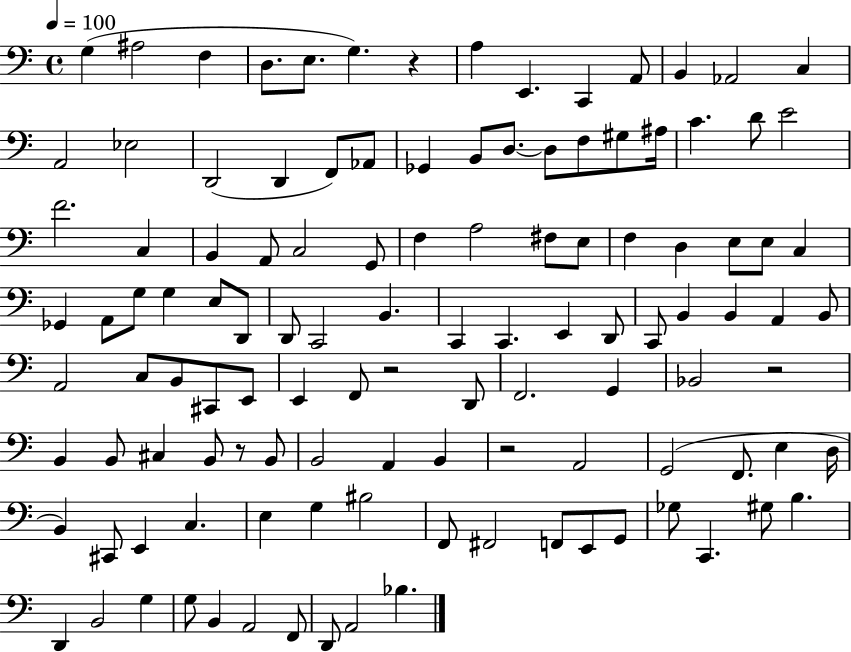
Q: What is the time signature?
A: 4/4